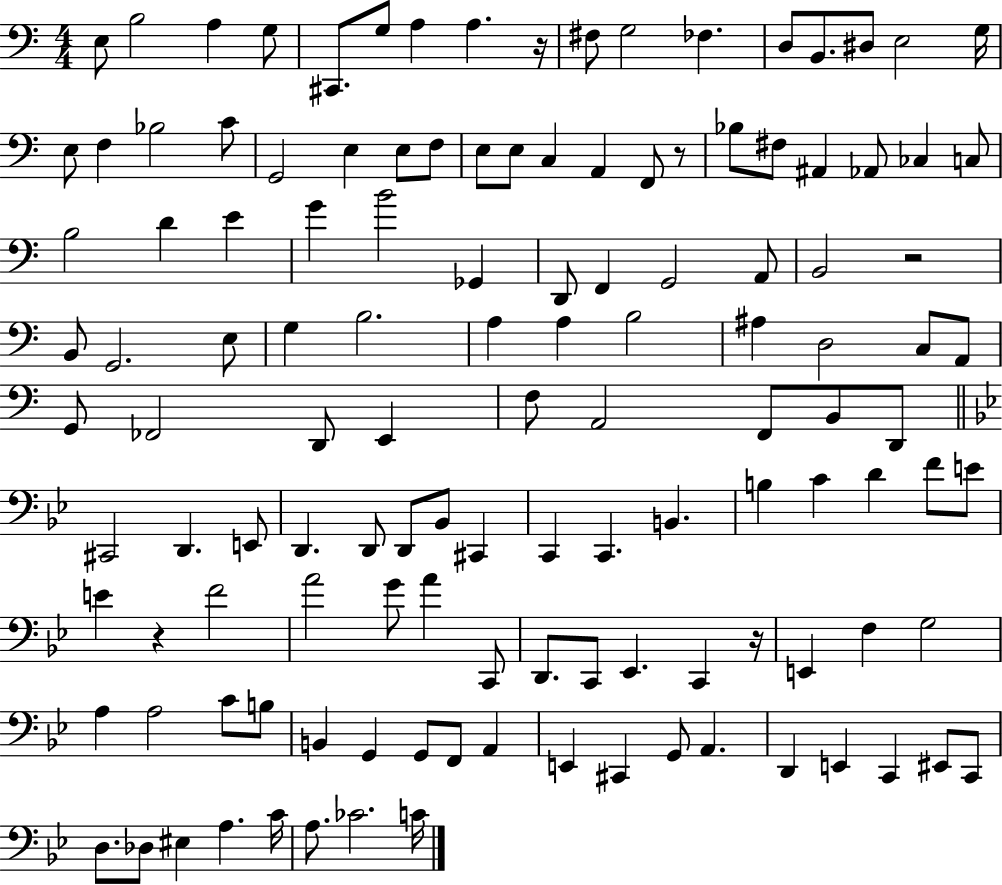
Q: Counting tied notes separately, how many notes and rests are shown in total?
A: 127